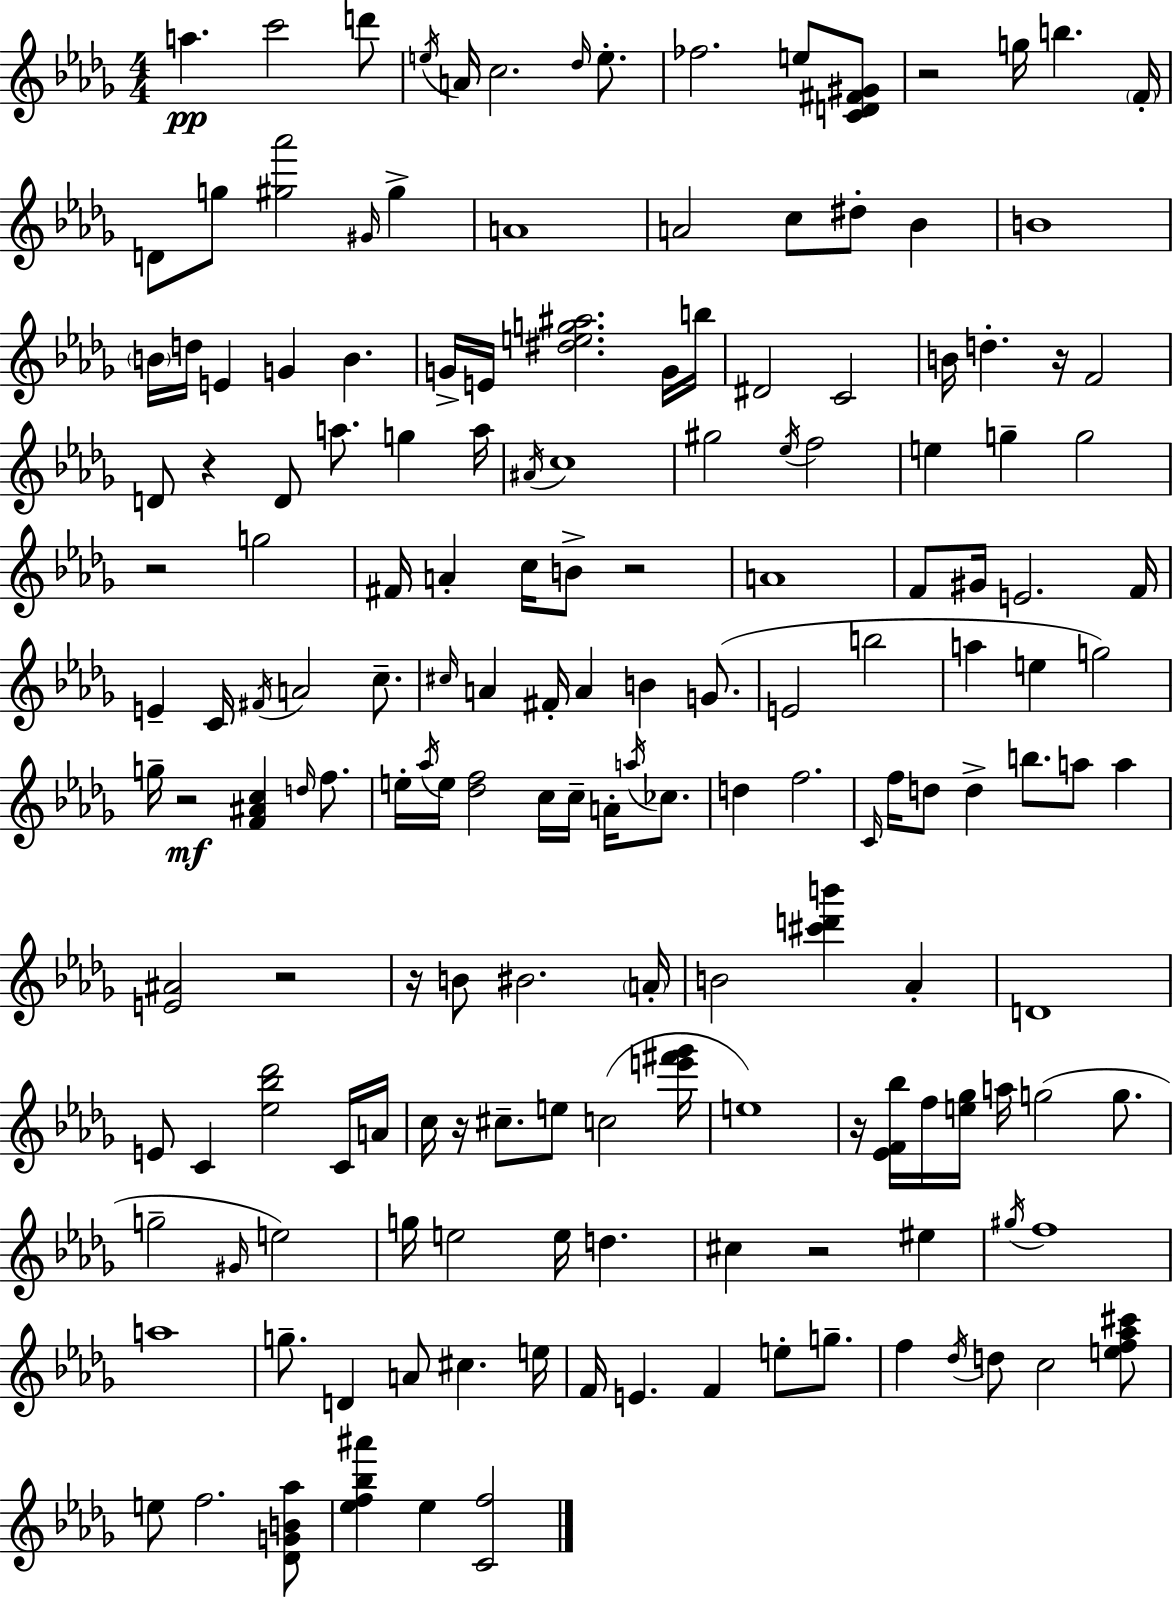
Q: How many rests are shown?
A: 11